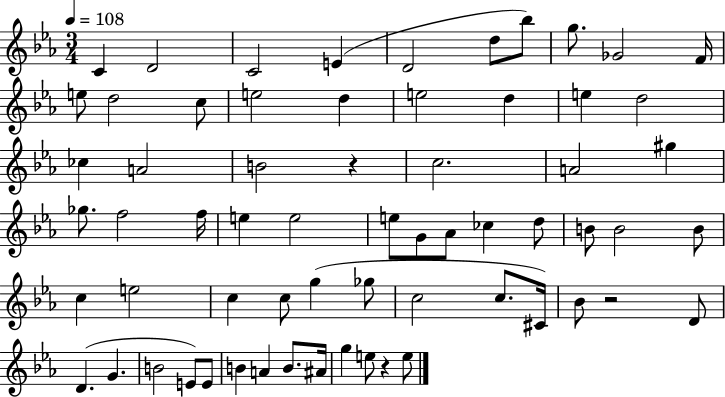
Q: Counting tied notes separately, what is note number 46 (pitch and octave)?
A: C5